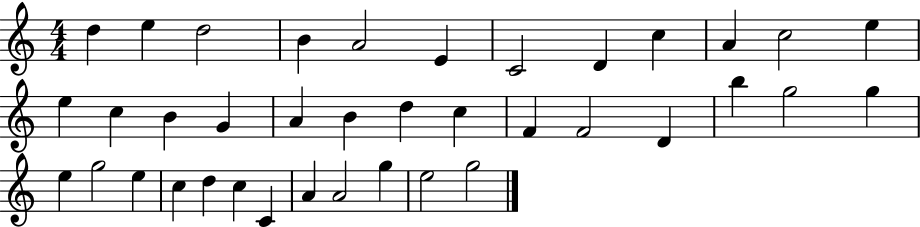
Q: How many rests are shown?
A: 0